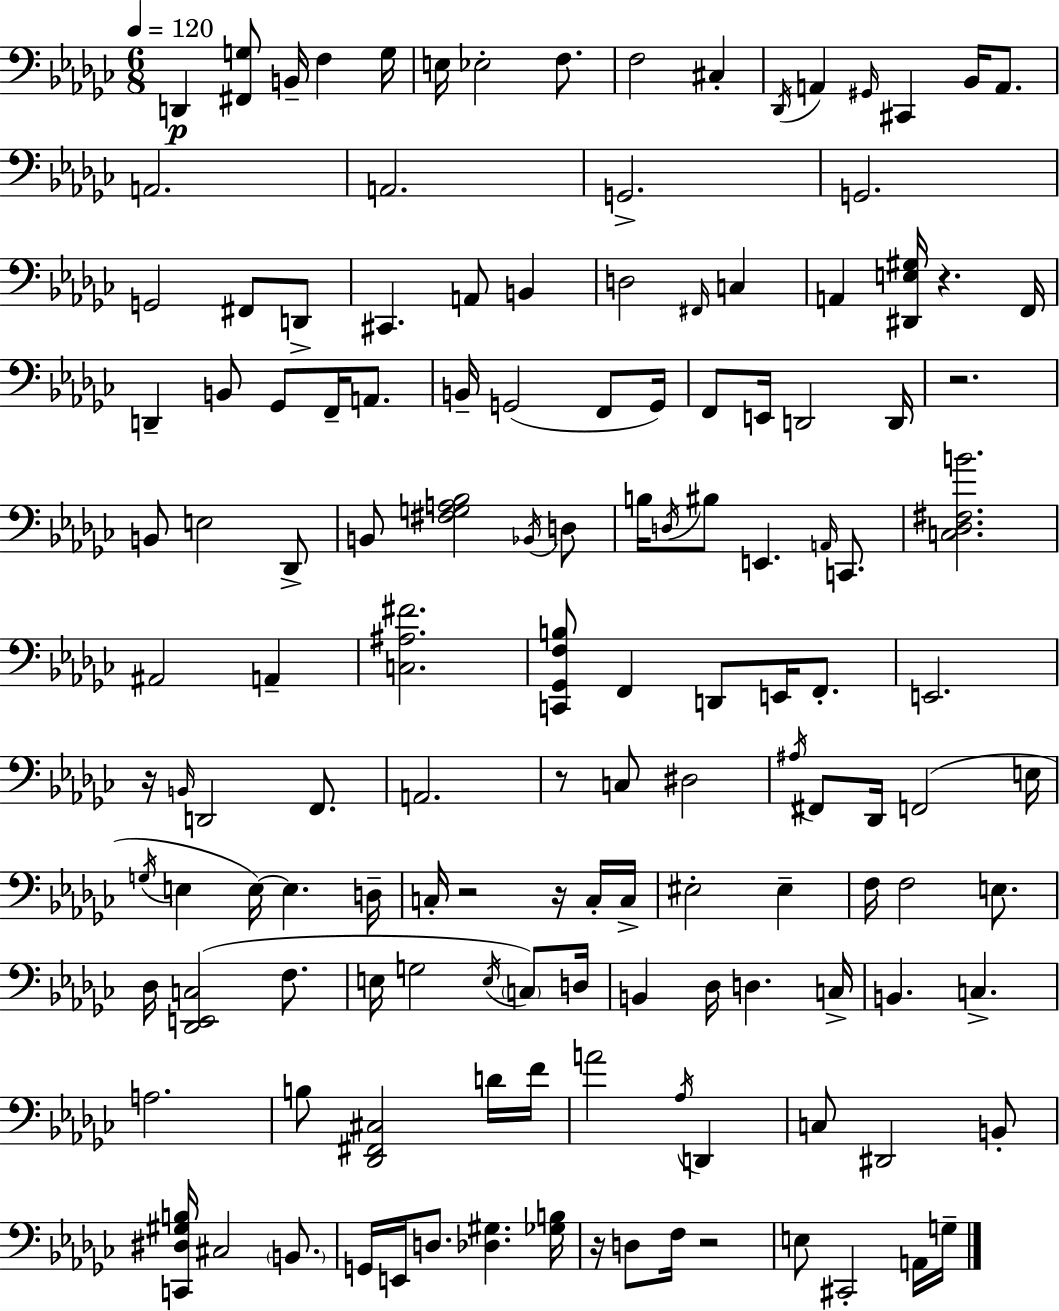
{
  \clef bass
  \numericTimeSignature
  \time 6/8
  \key ees \minor
  \tempo 4 = 120
  d,4\p <fis, g>8 b,16-- f4 g16 | e16 ees2-. f8. | f2 cis4-. | \acciaccatura { des,16 } a,4 \grace { gis,16 } cis,4 bes,16 a,8. | \break a,2. | a,2. | g,2.-> | g,2. | \break g,2 fis,8 d,8-> | cis,4. a,8 b,4 | d2 \grace { fis,16 } c4 | a,4 <dis, e gis>16 r4. f,16 | \break d,4-- b,8 ges,8 f,16-- a,8. | b,16-- g,2( f,8 g,16) | f,8 e,16 d,2 d,16 | r2. | \break b,8 e2 des,8-> | b,8 <fis g a bes>2 \acciaccatura { bes,16 } d8 | b16 \acciaccatura { d16 } bis8 e,4. \grace { a,16 } c,8. | <c des fis b'>2. | \break ais,2 a,4-- | <c ais fis'>2. | <c, ges, f b>8 f,4 d,8 e,16 f,8.-. | e,2. | \break r16 \grace { b,16 } d,2 f,8. | a,2. | r8 c8 dis2 | \acciaccatura { ais16 } fis,8 des,16 f,2( e16 | \break \acciaccatura { g16 } e4 e16~) e4. d16-- | c16-. r2 r16 c16-. c16-> | eis2-. eis4-- | f16 f2 e8. | \break des16 <des, e, c>2( f8. | e16 g2 \acciaccatura { e16 } \parenthesize c8) d16 | b,4 des16 d4. c16-> | b,4. c4.-> | \break a2. | b8 <des, fis, cis>2 d'16 f'16 | a'2 \acciaccatura { aes16 } d,4 | c8 dis,2 b,8-. | \break <c, dis gis b>16 cis2 \parenthesize b,8. | g,16 e,16 d8. <des gis>4. <ges b>16 | r16 d8 f16 r2 | e8 cis,2-. a,16 g16-- | \break \bar "|."
}